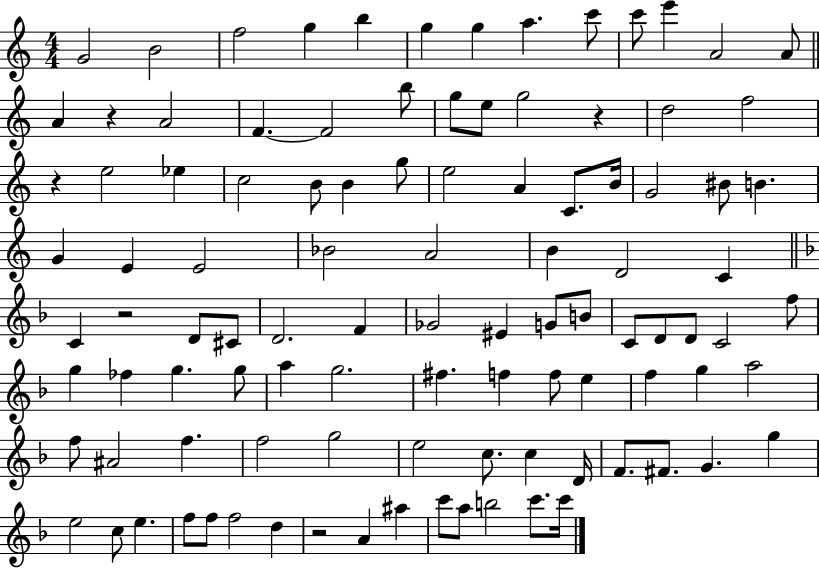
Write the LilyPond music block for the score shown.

{
  \clef treble
  \numericTimeSignature
  \time 4/4
  \key c \major
  g'2 b'2 | f''2 g''4 b''4 | g''4 g''4 a''4. c'''8 | c'''8 e'''4 a'2 a'8 | \break \bar "||" \break \key a \minor a'4 r4 a'2 | f'4.~ f'2 b''8 | g''8 e''8 g''2 r4 | d''2 f''2 | \break r4 e''2 ees''4 | c''2 b'8 b'4 g''8 | e''2 a'4 c'8. b'16 | g'2 bis'8 b'4. | \break g'4 e'4 e'2 | bes'2 a'2 | b'4 d'2 c'4 | \bar "||" \break \key f \major c'4 r2 d'8 cis'8 | d'2. f'4 | ges'2 eis'4 g'8 b'8 | c'8 d'8 d'8 c'2 f''8 | \break g''4 fes''4 g''4. g''8 | a''4 g''2. | fis''4. f''4 f''8 e''4 | f''4 g''4 a''2 | \break f''8 ais'2 f''4. | f''2 g''2 | e''2 c''8. c''4 d'16 | f'8. fis'8. g'4. g''4 | \break e''2 c''8 e''4. | f''8 f''8 f''2 d''4 | r2 a'4 ais''4 | c'''8 a''8 b''2 c'''8. c'''16 | \break \bar "|."
}